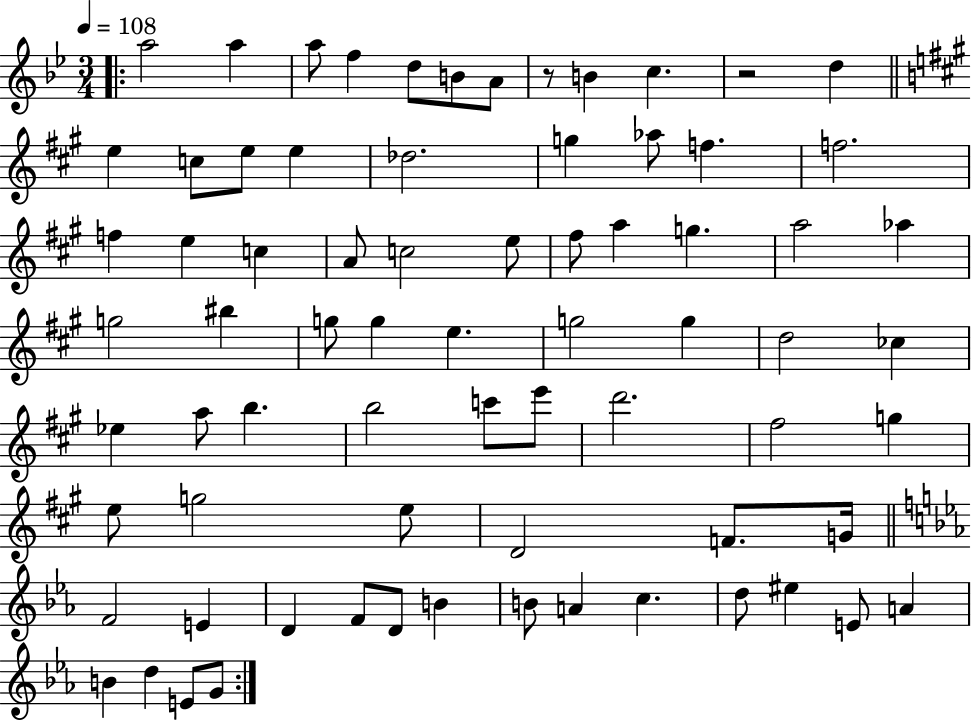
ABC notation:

X:1
T:
M:3/4
L:1/8
Q:1/4=108
K:Bb
|: a4 a2 | a f2 d =B A | z =B2 c3 | z4 d2 ||
K:A
e2 =c e e2 | _d6 | =g2 _a =f3 | =f6 |
=f2 e2 =c2 | A =c4 e | f a2 =g3 | a4 _a2 |
=g4 ^b2 | =g =g2 e3 | =g4 =g2 | d4 _c2 |
_e2 a b3 | b4 =c' e' | d'6 | f4 =g2 |
e =g4 e | D4 =F3/2 =G/2 ||
K:Cm
F4 =E2 | D2 F D =B2 | =B =A2 c3 | d ^e2 =E =A2 |
=B2 d2 =E G :|